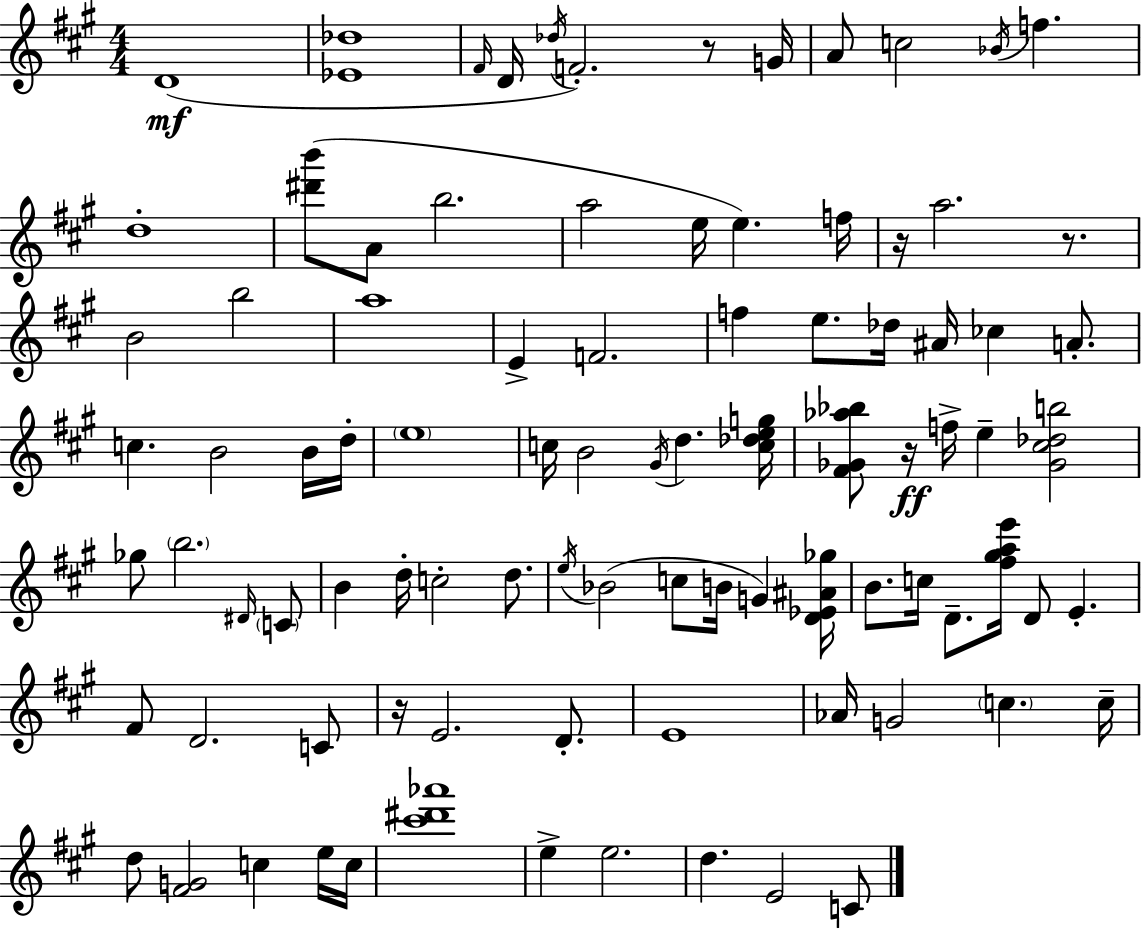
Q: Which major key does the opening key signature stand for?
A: A major